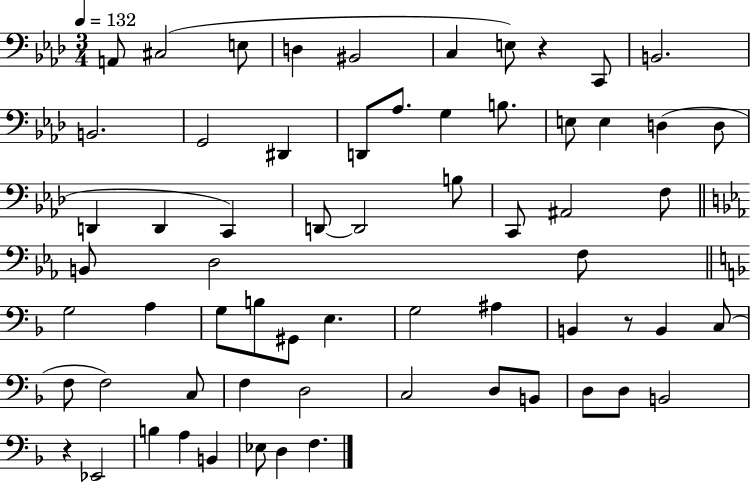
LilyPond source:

{
  \clef bass
  \numericTimeSignature
  \time 3/4
  \key aes \major
  \tempo 4 = 132
  a,8 cis2( e8 | d4 bis,2 | c4 e8) r4 c,8 | b,2. | \break b,2. | g,2 dis,4 | d,8 aes8. g4 b8. | e8 e4 d4( d8 | \break d,4 d,4 c,4) | d,8~ d,2 b8 | c,8 ais,2 f8 | \bar "||" \break \key ees \major b,8 d2 f8 | \bar "||" \break \key f \major g2 a4 | g8 b8 gis,8 e4. | g2 ais4 | b,4 r8 b,4 c8( | \break f8 f2) c8 | f4 d2 | c2 d8 b,8 | d8 d8 b,2 | \break r4 ees,2 | b4 a4 b,4 | ees8 d4 f4. | \bar "|."
}